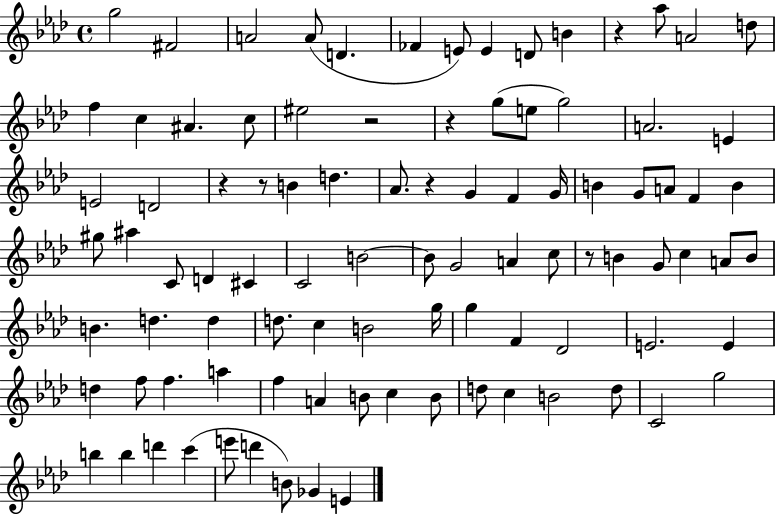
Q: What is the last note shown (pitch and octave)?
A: E4